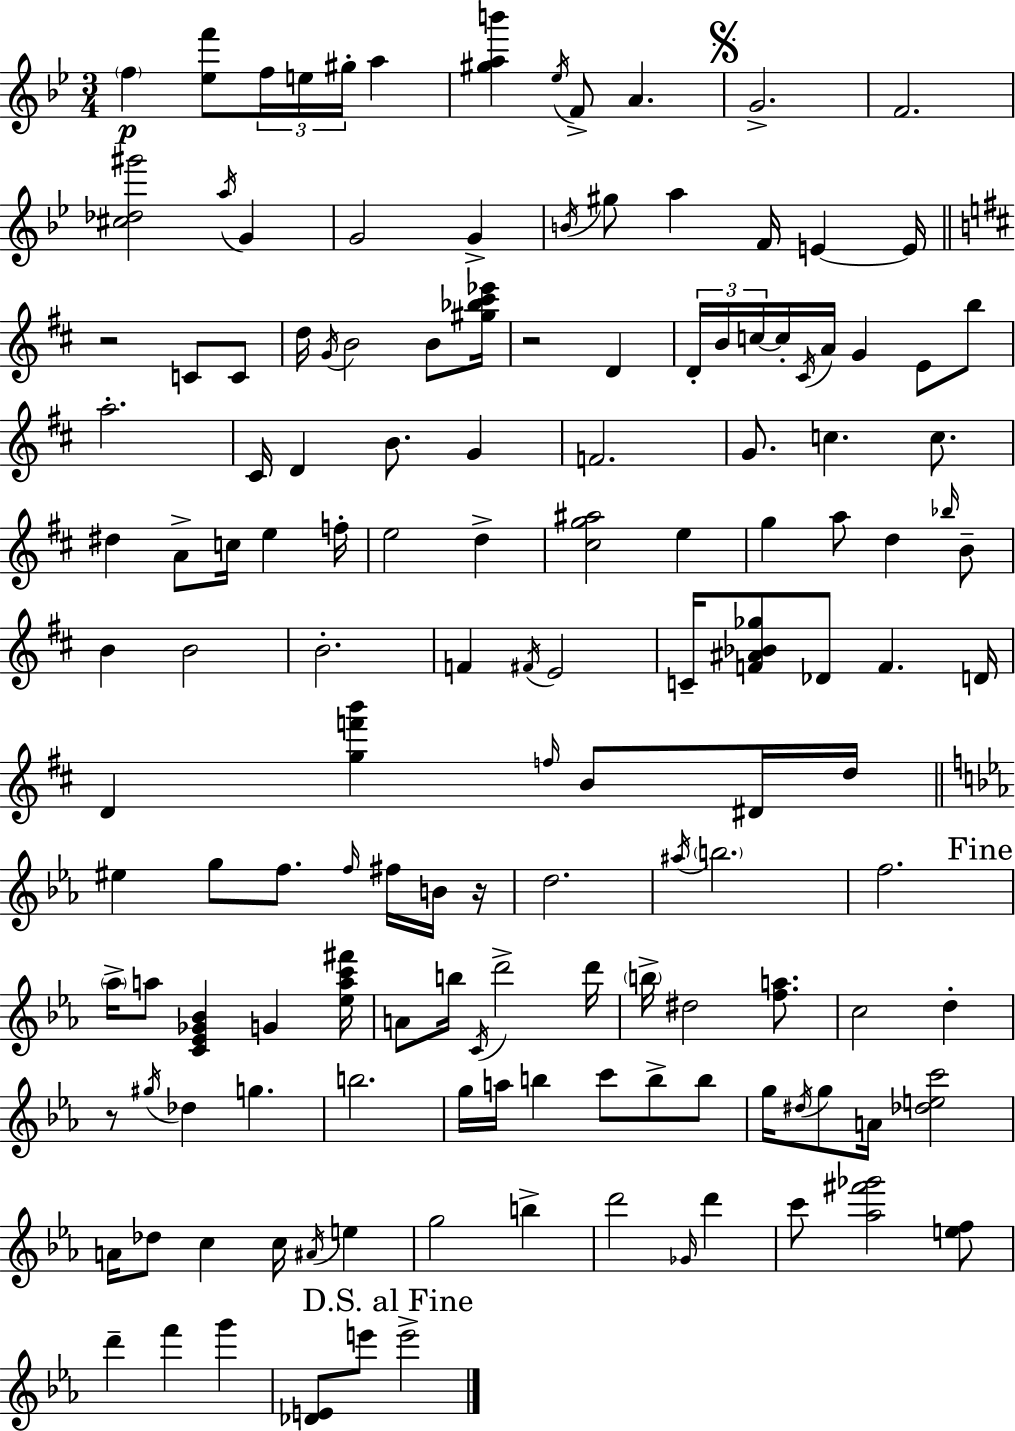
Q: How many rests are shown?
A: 4